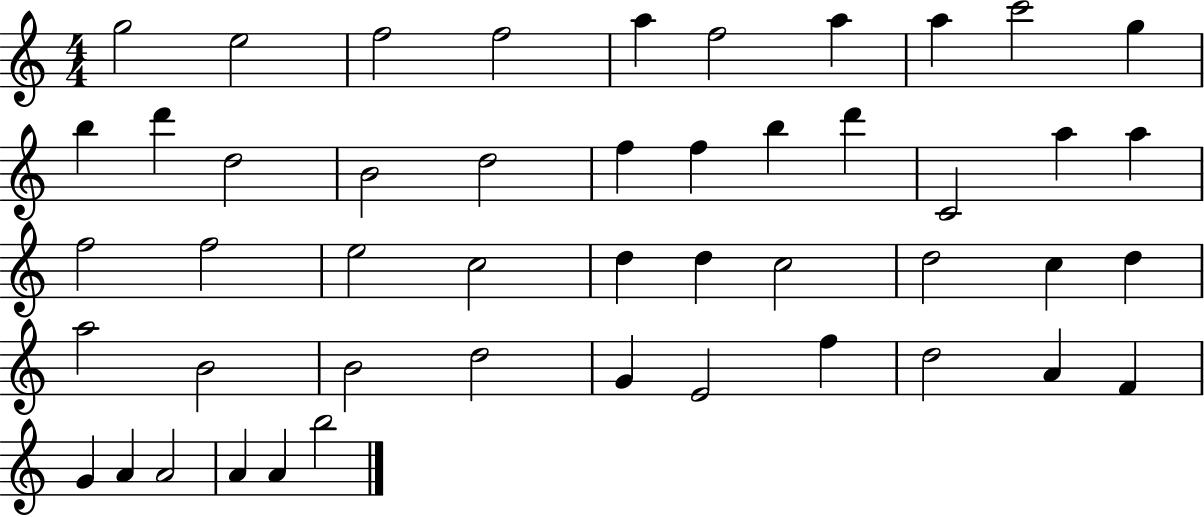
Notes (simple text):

G5/h E5/h F5/h F5/h A5/q F5/h A5/q A5/q C6/h G5/q B5/q D6/q D5/h B4/h D5/h F5/q F5/q B5/q D6/q C4/h A5/q A5/q F5/h F5/h E5/h C5/h D5/q D5/q C5/h D5/h C5/q D5/q A5/h B4/h B4/h D5/h G4/q E4/h F5/q D5/h A4/q F4/q G4/q A4/q A4/h A4/q A4/q B5/h